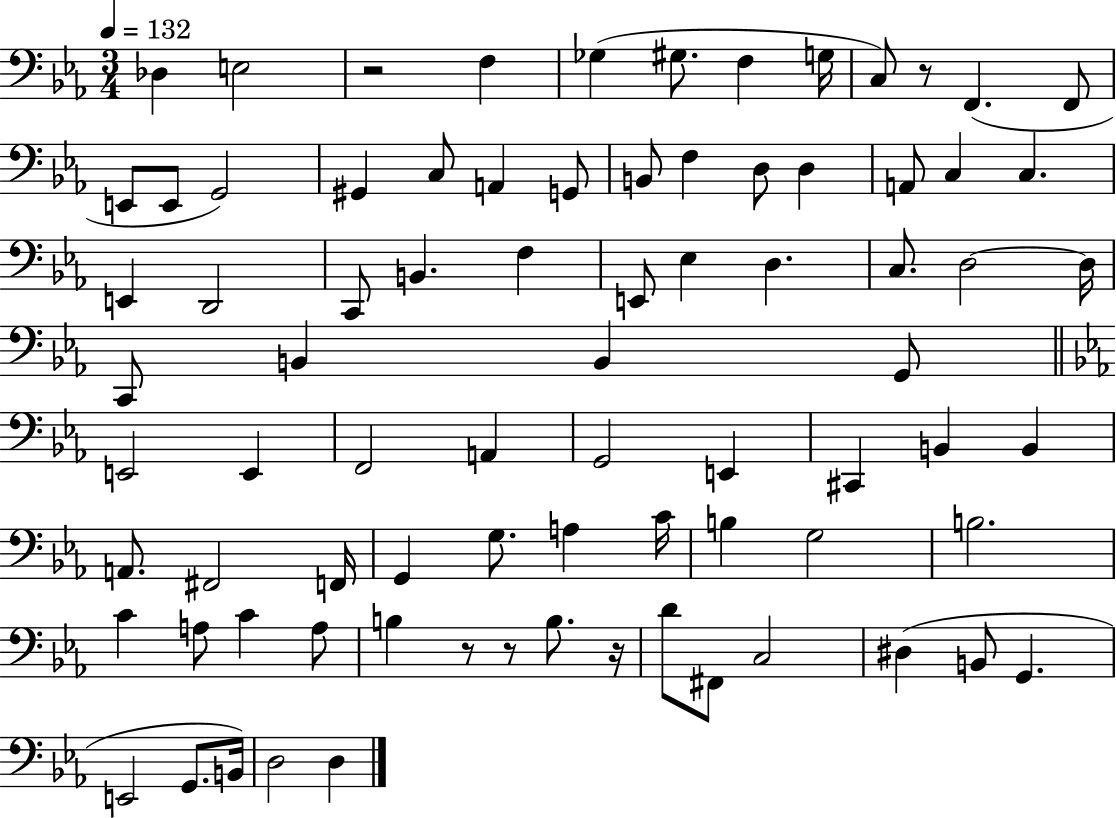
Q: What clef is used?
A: bass